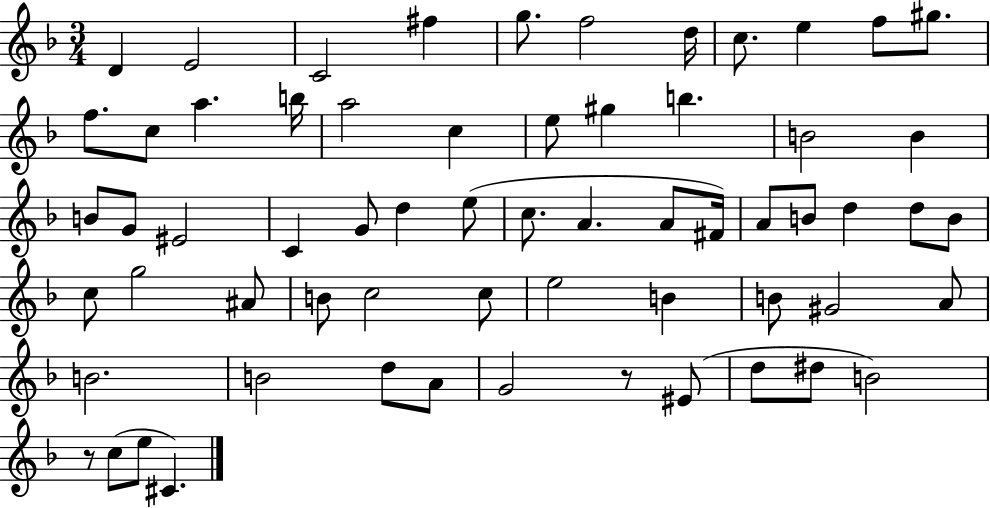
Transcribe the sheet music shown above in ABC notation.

X:1
T:
M:3/4
L:1/8
K:F
D2 E4 | C4 ^f2 | g3/2 f4 d/2 | c3/2 e2 f ^g3/2 |
f3/2 c a3 =b/2 | a4 c2 | e ^g2 =b3 | =B4 =B2 |
=B G ^E4 | C2 G d2 (e | c3/2 A3 A ^F/2) | A =B d2 d =B |
c g4 ^A | =B c4 c | e4 =B2 | =B ^G4 A |
=B6 | =B4 d A | G4 z (^E | d ^d =B4) |
z (c e ^C3) |]